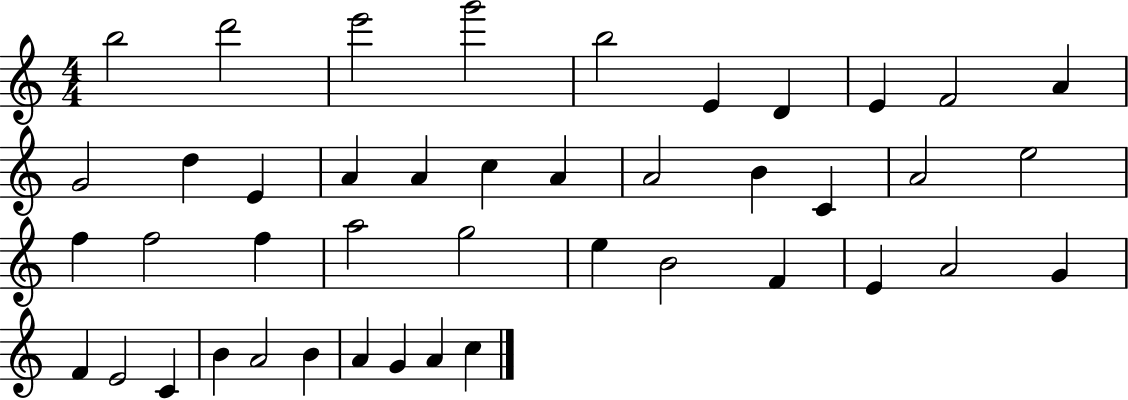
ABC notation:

X:1
T:
M:4/4
L:1/8
K:C
b4 d'4 | e'4 g'4 | b4 E2 D2 | E2 F4 A2 |
G4 d2 E2 | A2 A2 c2 A2 | A4 B2 C2 | A4 e4 |
f2 f4 f2 | a4 g4 | e2 B4 F2 | E2 A4 G2 |
F2 E4 C2 | B2 A4 B2 | A2 G2 A2 c2 |]